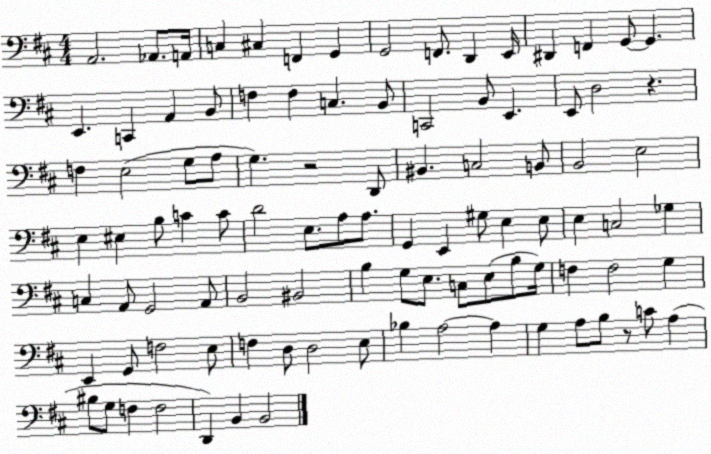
X:1
T:
M:4/4
L:1/8
K:D clef=bass
A,,6 _A,,3/2 =A,,/2 | =C,2 ^C,2 =F,,2 G,,2 | G,,4 =F,,3/2 D,,2 E,,/2 | ^D,,2 =F,,2 G,,- G,,3 |
E,,3 =C,,2 A,,2 B,, | =F,2 =F,2 =C,3 B,, | =C,,4 B,, E,,3 | E,, D,4 z3 |
=F,2 (E,4 G, A, | G,3) z4 D,, | ^B,,3 =C,4 =B,, | B,,4 E,4 |
E,2 ^E,2 B, =C2 =C | D4 E,3/2 A, A,3/2 | G,,2 E,,2 ^G, E,2 E, | E,2 =C,4 _G,2 |
=C,2 A,, G,,4 A,, | B,,4 ^B,,4 | B,2 G, E,3/2 =C, (E, B, G,/2) | =F,2 =F,4 G,2 |
E,,2 G,, =F,4 E, | =F,2 D, D,4 E, | _B,2 A,4- A,2 | G,2 A, B, z =C (A,2 |
^B, G, =F,2 =F,4 | D,,2) B,,2 B,,4 |]